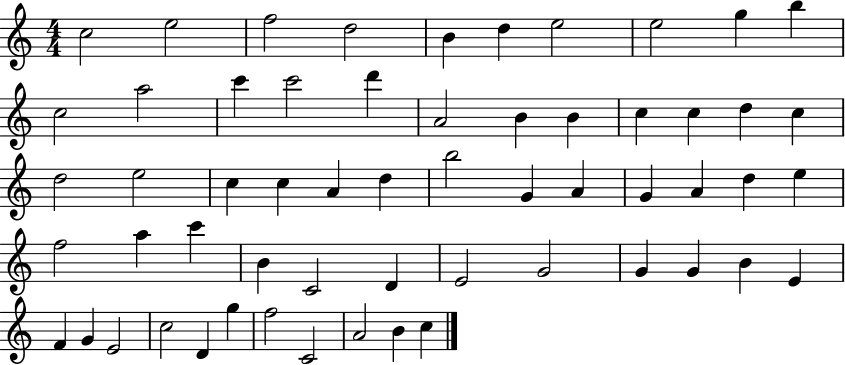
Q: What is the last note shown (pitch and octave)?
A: C5